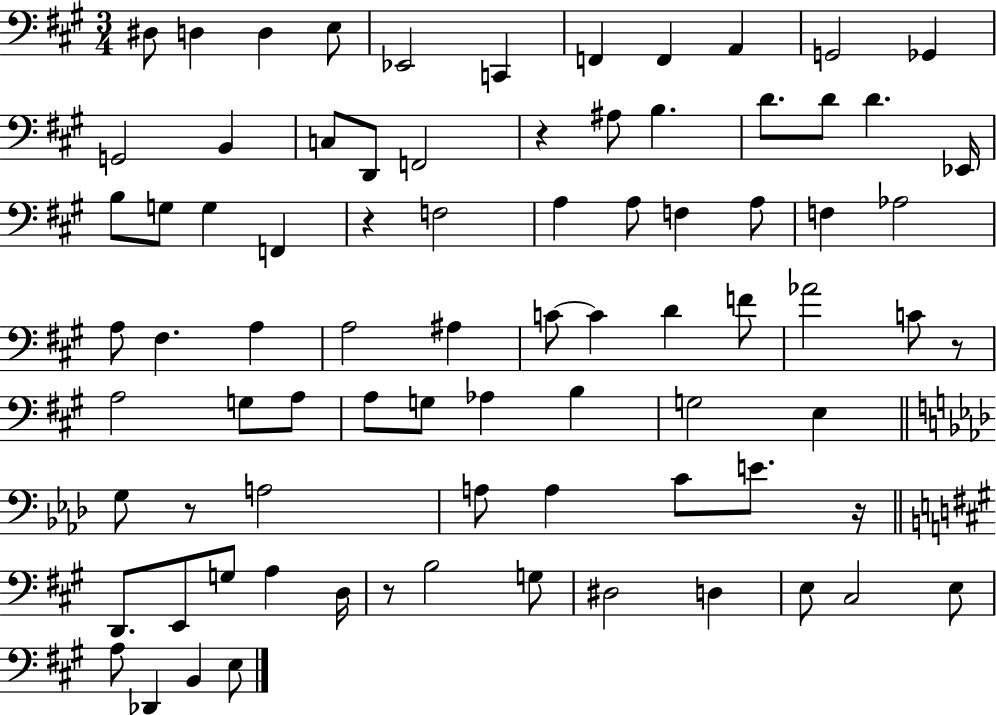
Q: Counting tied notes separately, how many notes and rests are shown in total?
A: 81